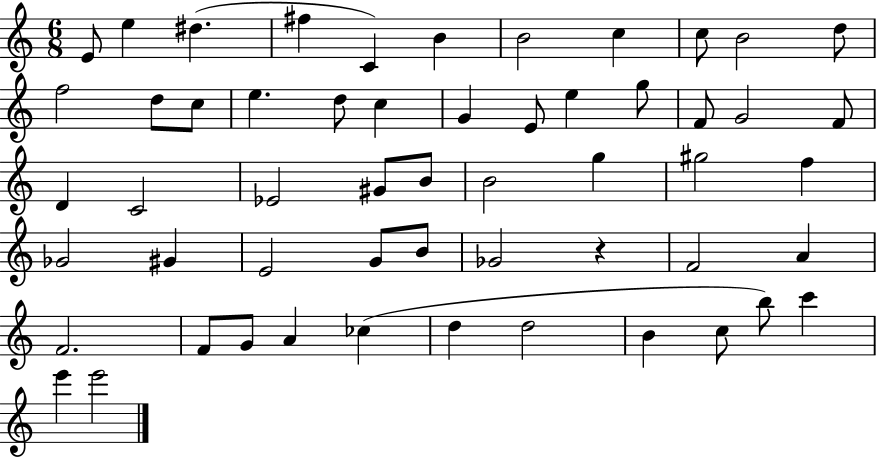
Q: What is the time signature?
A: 6/8